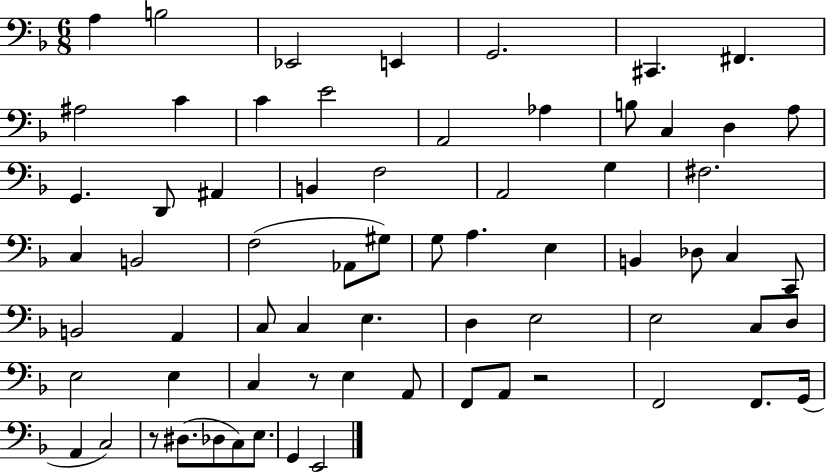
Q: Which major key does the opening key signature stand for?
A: F major